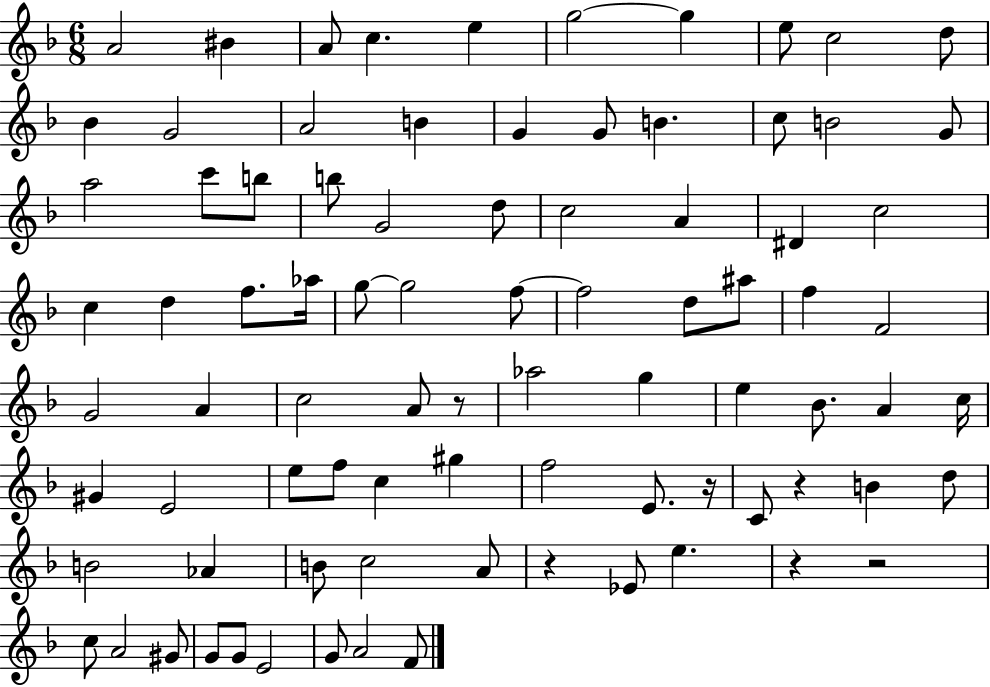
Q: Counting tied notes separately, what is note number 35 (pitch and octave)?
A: G5